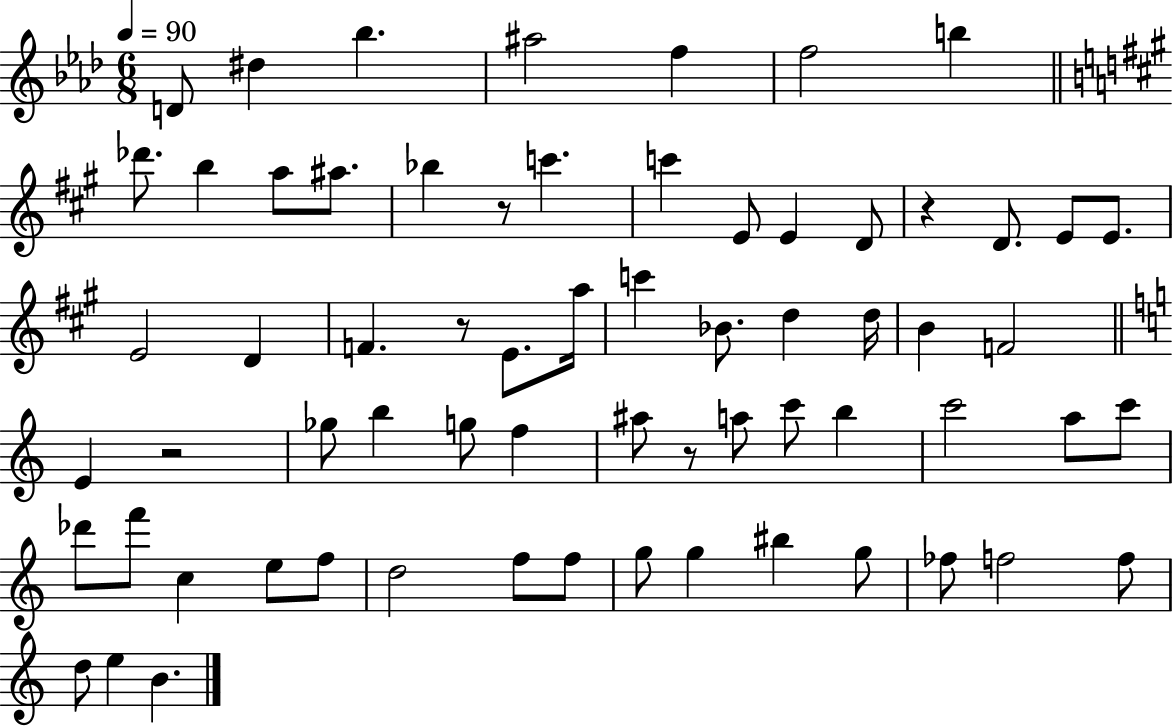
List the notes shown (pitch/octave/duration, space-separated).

D4/e D#5/q Bb5/q. A#5/h F5/q F5/h B5/q Db6/e. B5/q A5/e A#5/e. Bb5/q R/e C6/q. C6/q E4/e E4/q D4/e R/q D4/e. E4/e E4/e. E4/h D4/q F4/q. R/e E4/e. A5/s C6/q Bb4/e. D5/q D5/s B4/q F4/h E4/q R/h Gb5/e B5/q G5/e F5/q A#5/e R/e A5/e C6/e B5/q C6/h A5/e C6/e Db6/e F6/e C5/q E5/e F5/e D5/h F5/e F5/e G5/e G5/q B#5/q G5/e Fb5/e F5/h F5/e D5/e E5/q B4/q.